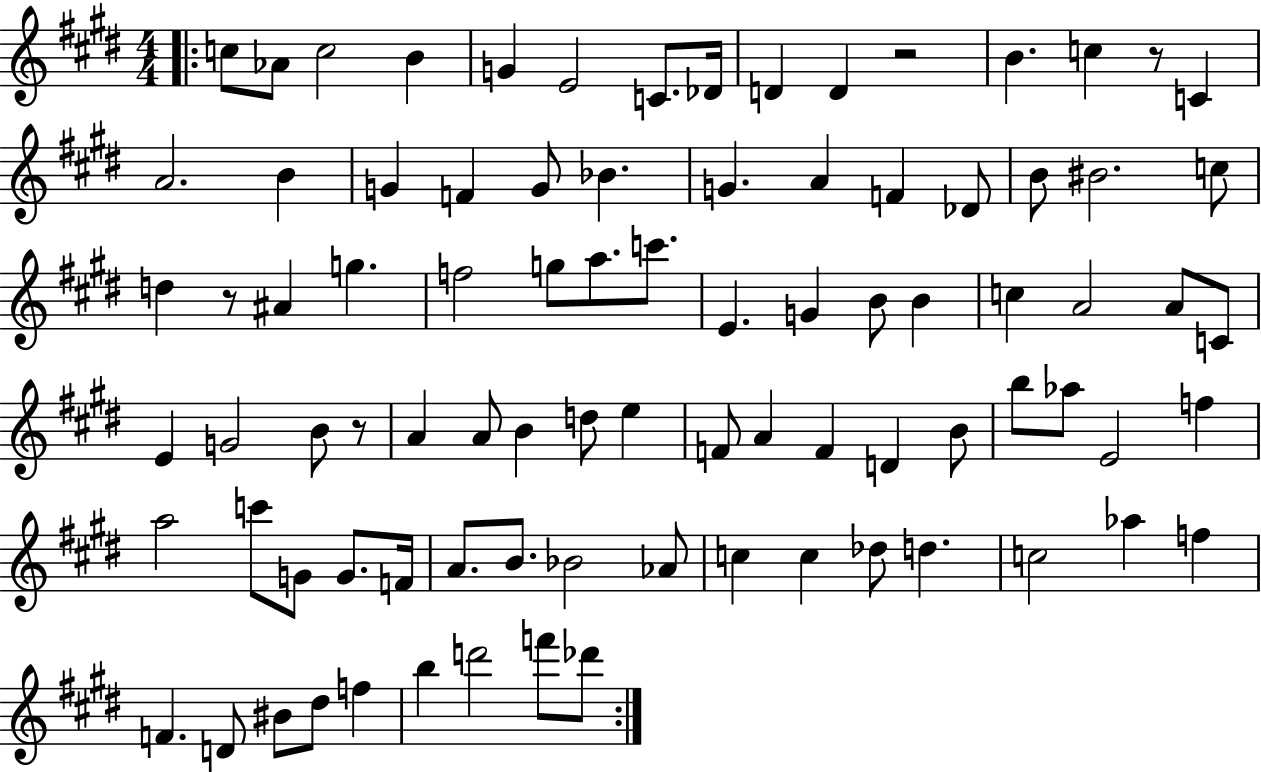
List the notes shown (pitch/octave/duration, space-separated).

C5/e Ab4/e C5/h B4/q G4/q E4/h C4/e. Db4/s D4/q D4/q R/h B4/q. C5/q R/e C4/q A4/h. B4/q G4/q F4/q G4/e Bb4/q. G4/q. A4/q F4/q Db4/e B4/e B#4/h. C5/e D5/q R/e A#4/q G5/q. F5/h G5/e A5/e. C6/e. E4/q. G4/q B4/e B4/q C5/q A4/h A4/e C4/e E4/q G4/h B4/e R/e A4/q A4/e B4/q D5/e E5/q F4/e A4/q F4/q D4/q B4/e B5/e Ab5/e E4/h F5/q A5/h C6/e G4/e G4/e. F4/s A4/e. B4/e. Bb4/h Ab4/e C5/q C5/q Db5/e D5/q. C5/h Ab5/q F5/q F4/q. D4/e B#4/e D#5/e F5/q B5/q D6/h F6/e Db6/e